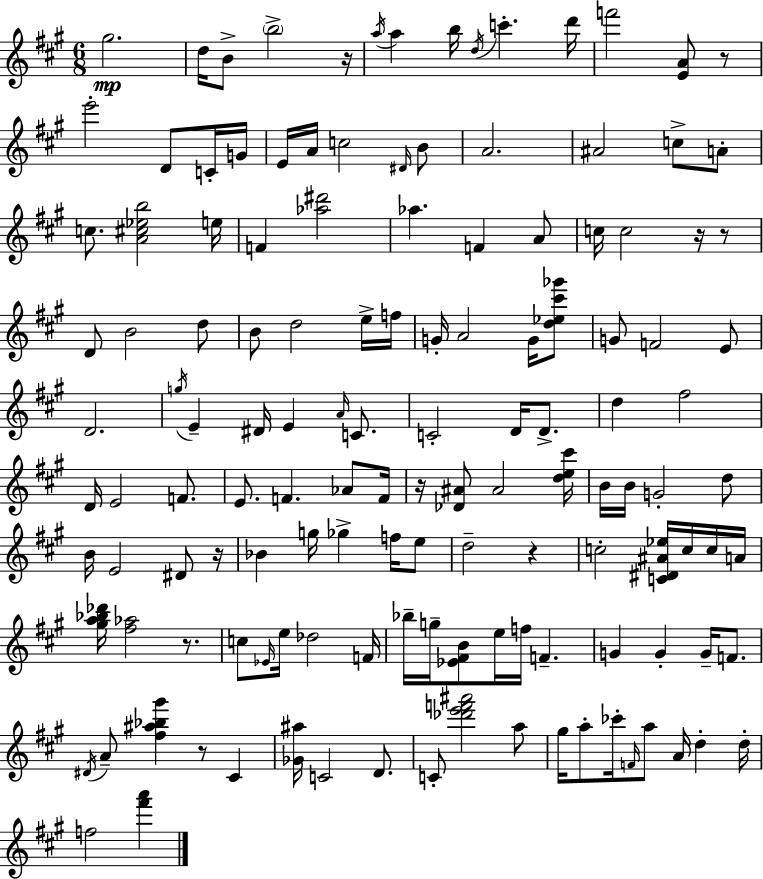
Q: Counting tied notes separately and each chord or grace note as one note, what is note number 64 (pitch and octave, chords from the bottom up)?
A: F4